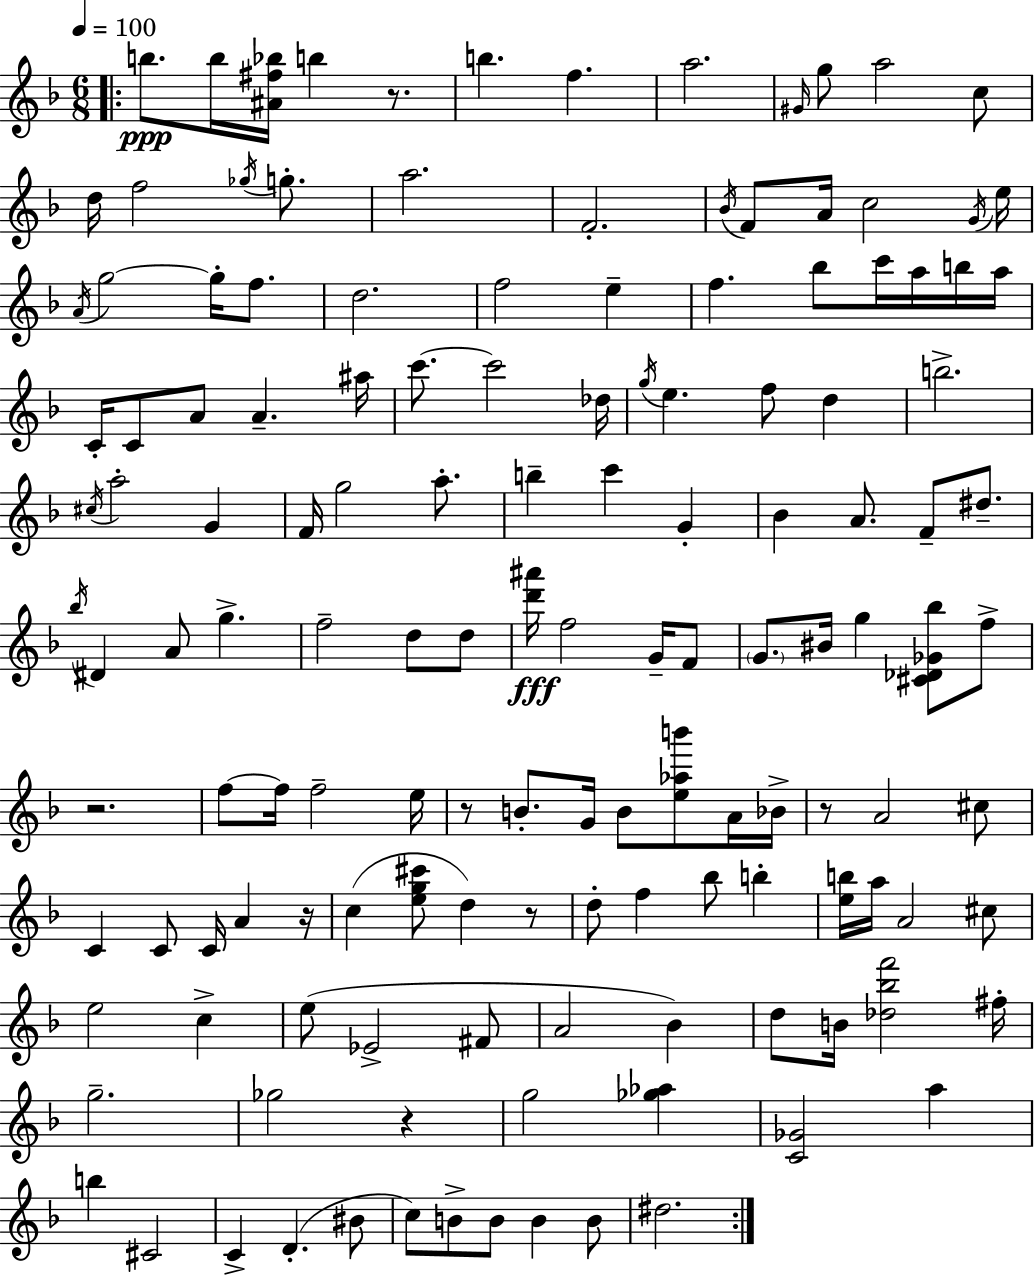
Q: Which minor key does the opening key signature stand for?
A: D minor